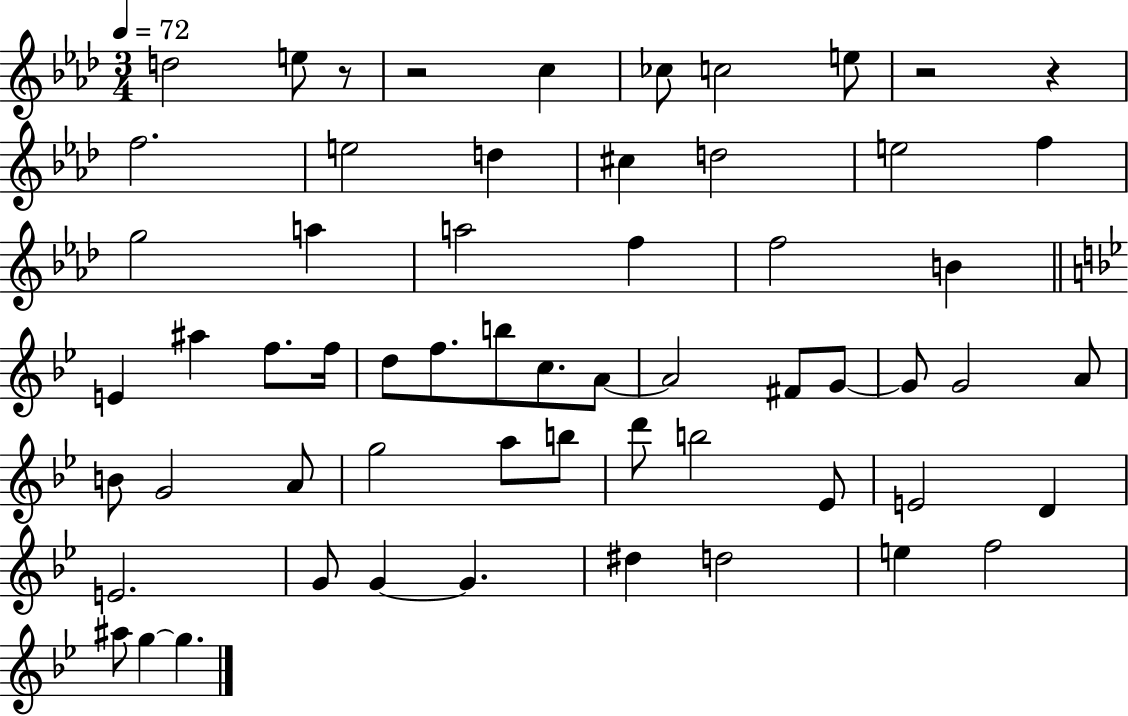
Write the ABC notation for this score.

X:1
T:
M:3/4
L:1/8
Q:1/4=72
K:Ab
=d4 =e z | z4 c2 | _c =c4 =e | z4 z2 |
f6 | =e4 =d2 | ^c2 =d4 | =e4 f2 |
g4 =a2 | =a4 f2 | f4 =B2 ||
K:Bb
=E2 ^a2 f3/2 f/2 | d f3/2 =b c3/2 A- | A4 ^F G- | G G4 A |
=B G4 A | g4 a =b | d' =b4 E | =E4 D2 |
=E6 | G G2- G3 | ^d2 =d4 | =e2 f4 |
^a g2- g3 |]